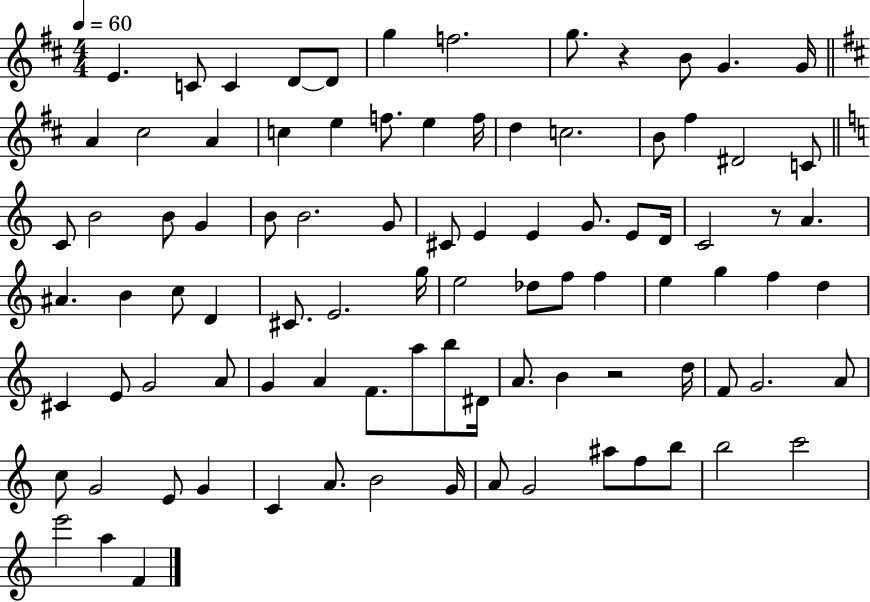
{
  \clef treble
  \numericTimeSignature
  \time 4/4
  \key d \major
  \tempo 4 = 60
  e'4. c'8 c'4 d'8~ d'8 | g''4 f''2. | g''8. r4 b'8 g'4. g'16 | \bar "||" \break \key d \major a'4 cis''2 a'4 | c''4 e''4 f''8. e''4 f''16 | d''4 c''2. | b'8 fis''4 dis'2 c'8 | \break \bar "||" \break \key c \major c'8 b'2 b'8 g'4 | b'8 b'2. g'8 | cis'8 e'4 e'4 g'8. e'8 d'16 | c'2 r8 a'4. | \break ais'4. b'4 c''8 d'4 | cis'8. e'2. g''16 | e''2 des''8 f''8 f''4 | e''4 g''4 f''4 d''4 | \break cis'4 e'8 g'2 a'8 | g'4 a'4 f'8. a''8 b''8 dis'16 | a'8. b'4 r2 d''16 | f'8 g'2. a'8 | \break c''8 g'2 e'8 g'4 | c'4 a'8. b'2 g'16 | a'8 g'2 ais''8 f''8 b''8 | b''2 c'''2 | \break e'''2 a''4 f'4 | \bar "|."
}